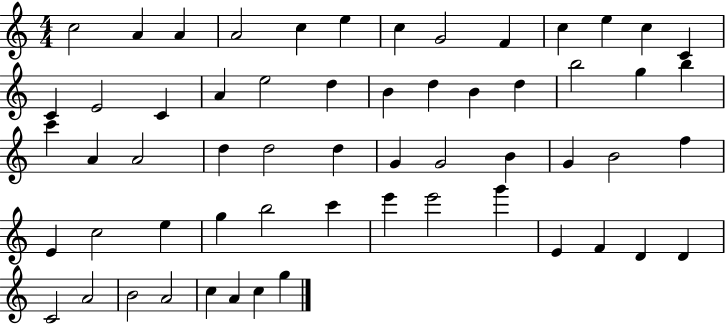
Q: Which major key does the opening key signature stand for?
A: C major